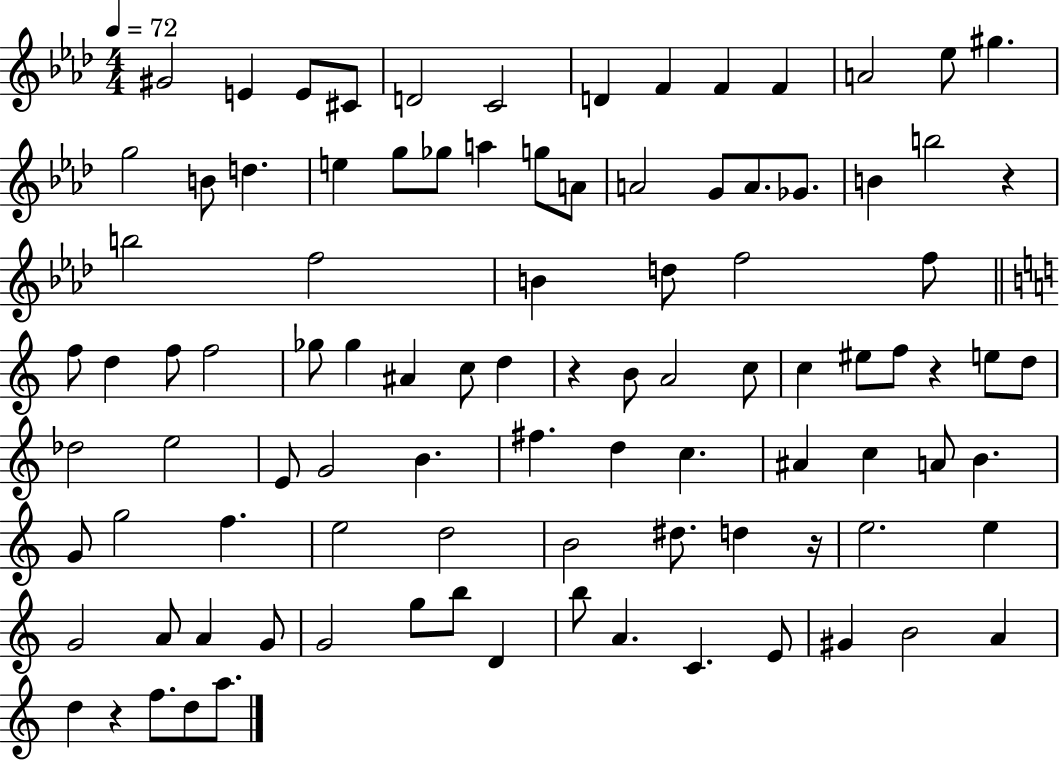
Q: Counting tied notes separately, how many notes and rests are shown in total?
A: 97